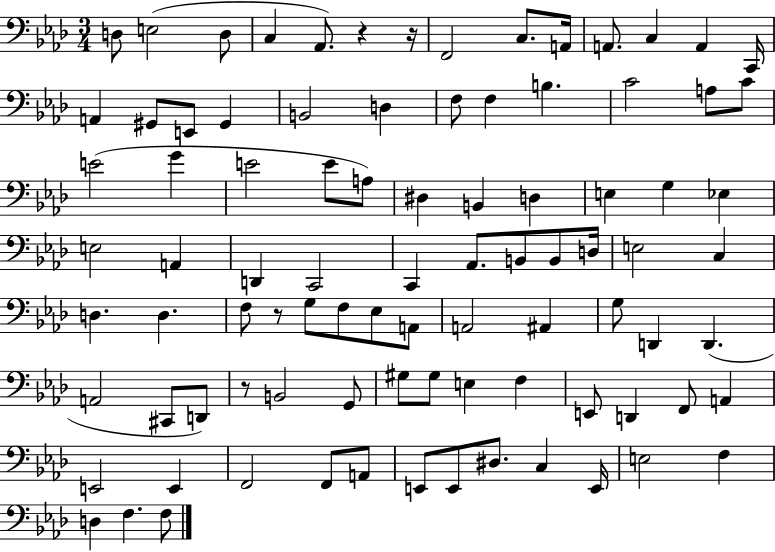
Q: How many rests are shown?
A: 4